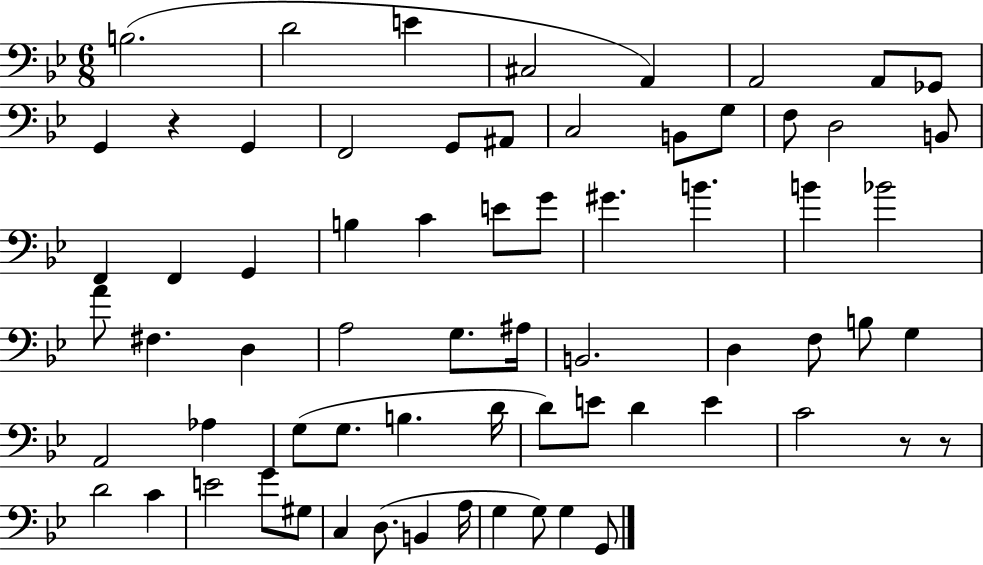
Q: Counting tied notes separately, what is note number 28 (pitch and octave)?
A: B4